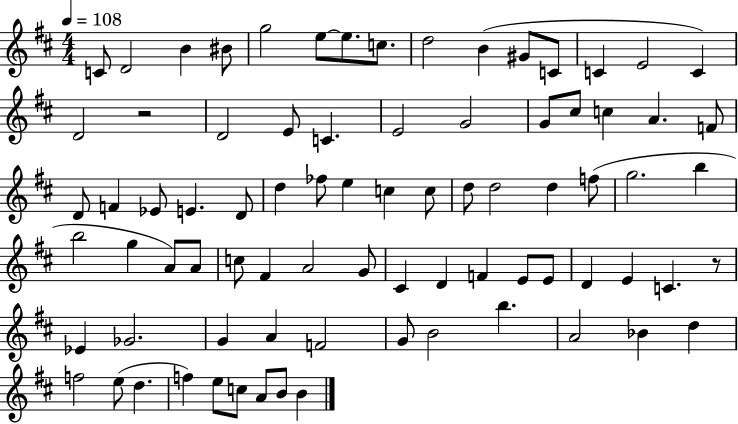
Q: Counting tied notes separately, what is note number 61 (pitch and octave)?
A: G4